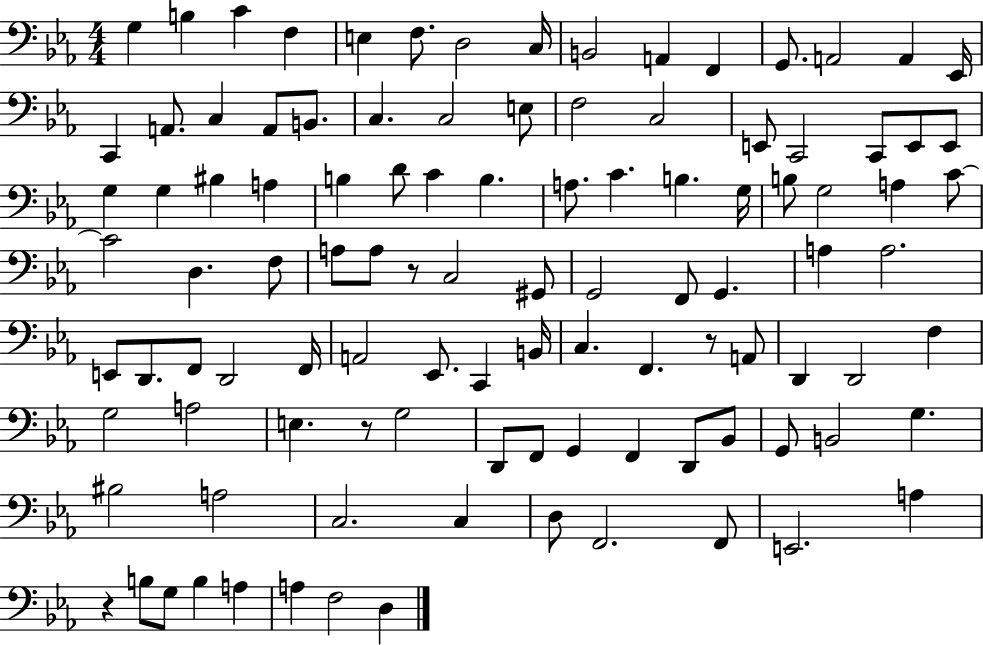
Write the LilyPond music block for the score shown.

{
  \clef bass
  \numericTimeSignature
  \time 4/4
  \key ees \major
  g4 b4 c'4 f4 | e4 f8. d2 c16 | b,2 a,4 f,4 | g,8. a,2 a,4 ees,16 | \break c,4 a,8. c4 a,8 b,8. | c4. c2 e8 | f2 c2 | e,8 c,2 c,8 e,8 e,8 | \break g4 g4 bis4 a4 | b4 d'8 c'4 b4. | a8. c'4. b4. g16 | b8 g2 a4 c'8~ | \break c'2 d4. f8 | a8 a8 r8 c2 gis,8 | g,2 f,8 g,4. | a4 a2. | \break e,8 d,8. f,8 d,2 f,16 | a,2 ees,8. c,4 b,16 | c4. f,4. r8 a,8 | d,4 d,2 f4 | \break g2 a2 | e4. r8 g2 | d,8 f,8 g,4 f,4 d,8 bes,8 | g,8 b,2 g4. | \break bis2 a2 | c2. c4 | d8 f,2. f,8 | e,2. a4 | \break r4 b8 g8 b4 a4 | a4 f2 d4 | \bar "|."
}